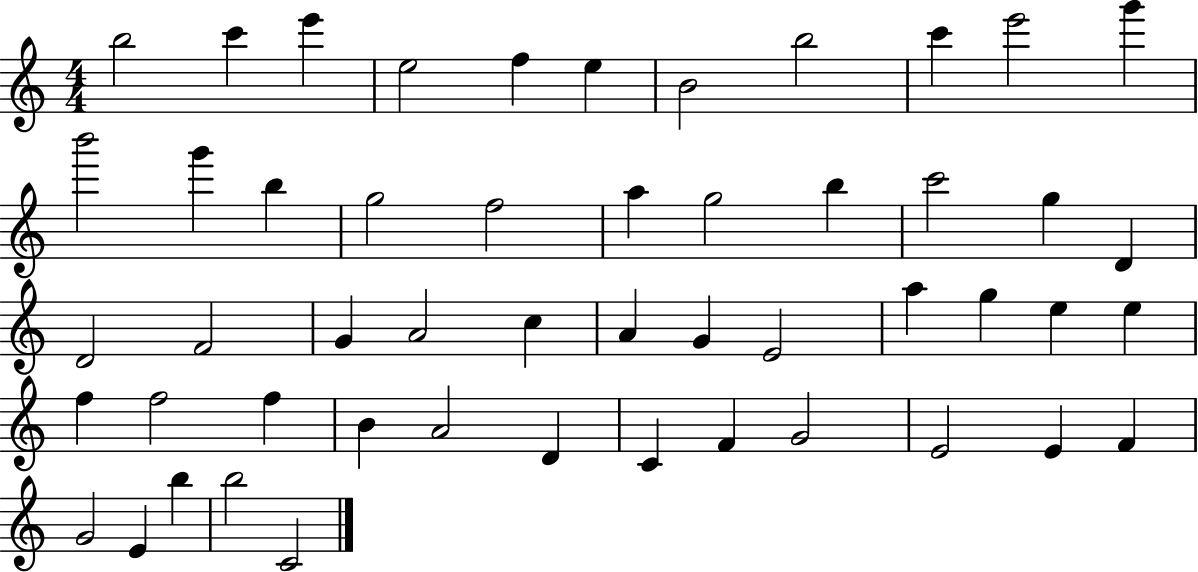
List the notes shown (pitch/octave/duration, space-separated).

B5/h C6/q E6/q E5/h F5/q E5/q B4/h B5/h C6/q E6/h G6/q B6/h G6/q B5/q G5/h F5/h A5/q G5/h B5/q C6/h G5/q D4/q D4/h F4/h G4/q A4/h C5/q A4/q G4/q E4/h A5/q G5/q E5/q E5/q F5/q F5/h F5/q B4/q A4/h D4/q C4/q F4/q G4/h E4/h E4/q F4/q G4/h E4/q B5/q B5/h C4/h